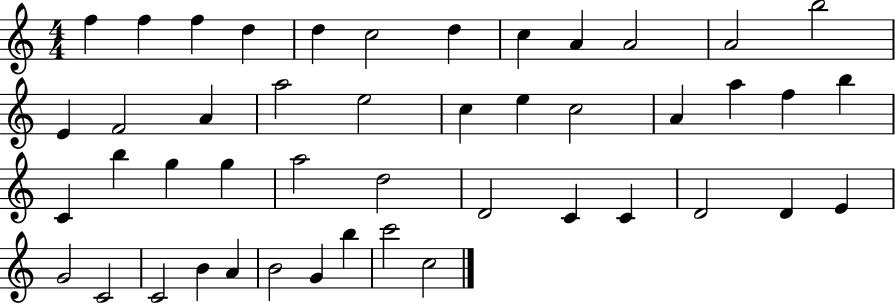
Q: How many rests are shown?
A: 0